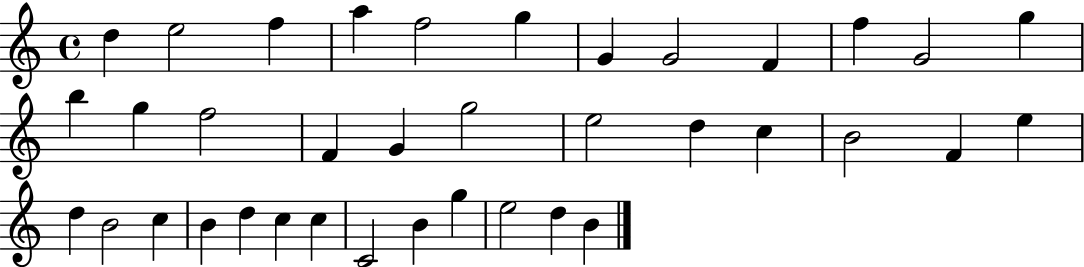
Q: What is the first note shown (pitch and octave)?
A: D5